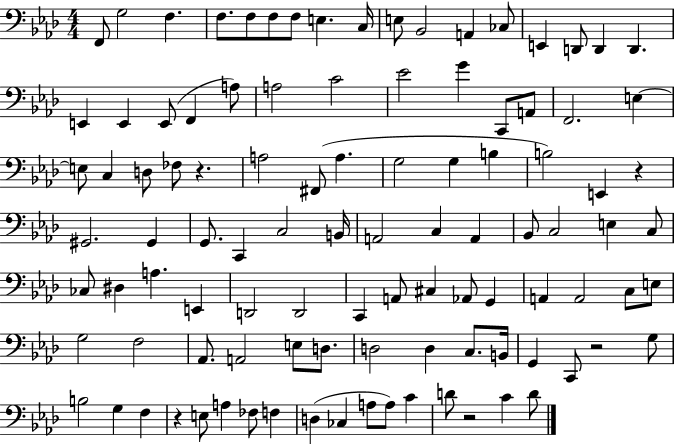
F2/e G3/h F3/q. F3/e. F3/e F3/e F3/e E3/q. C3/s E3/e Bb2/h A2/q Cb3/e E2/q D2/e D2/q D2/q. E2/q E2/q E2/e F2/q A3/e A3/h C4/h Eb4/h G4/q C2/e A2/e F2/h. E3/q E3/e C3/q D3/e Fb3/e R/q. A3/h F#2/e A3/q. G3/h G3/q B3/q B3/h E2/q R/q G#2/h. G#2/q G2/e. C2/q C3/h B2/s A2/h C3/q A2/q Bb2/e C3/h E3/q C3/e Cb3/e D#3/q A3/q. E2/q D2/h D2/h C2/q A2/e C#3/q Ab2/e G2/q A2/q A2/h C3/e E3/e G3/h F3/h Ab2/e. A2/h E3/e D3/e. D3/h D3/q C3/e. B2/s G2/q C2/e R/h G3/e B3/h G3/q F3/q R/q E3/e A3/q Fb3/e F3/q D3/q Cb3/q A3/e A3/e C4/q D4/e R/h C4/q D4/e